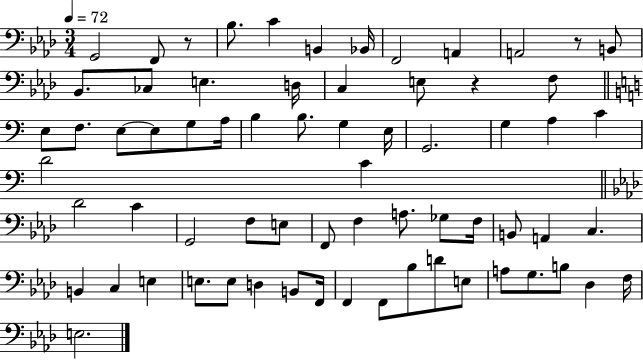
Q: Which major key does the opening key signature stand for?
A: Ab major